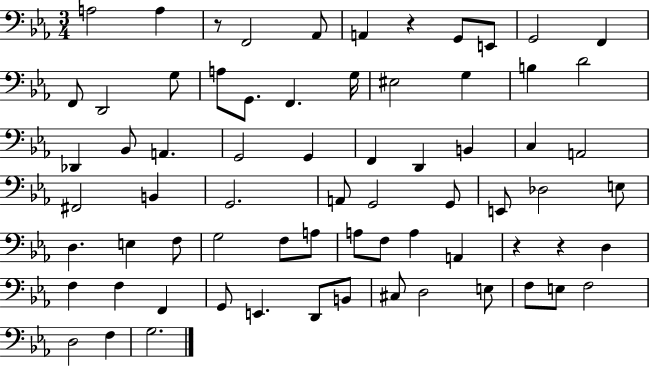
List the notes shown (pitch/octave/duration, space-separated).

A3/h A3/q R/e F2/h Ab2/e A2/q R/q G2/e E2/e G2/h F2/q F2/e D2/h G3/e A3/e G2/e. F2/q. G3/s E#3/h G3/q B3/q D4/h Db2/q Bb2/e A2/q. G2/h G2/q F2/q D2/q B2/q C3/q A2/h F#2/h B2/q G2/h. A2/e G2/h G2/e E2/e Db3/h E3/e D3/q. E3/q F3/e G3/h F3/e A3/e A3/e F3/e A3/q A2/q R/q R/q D3/q F3/q F3/q F2/q G2/e E2/q. D2/e B2/e C#3/e D3/h E3/e F3/e E3/e F3/h D3/h F3/q G3/h.